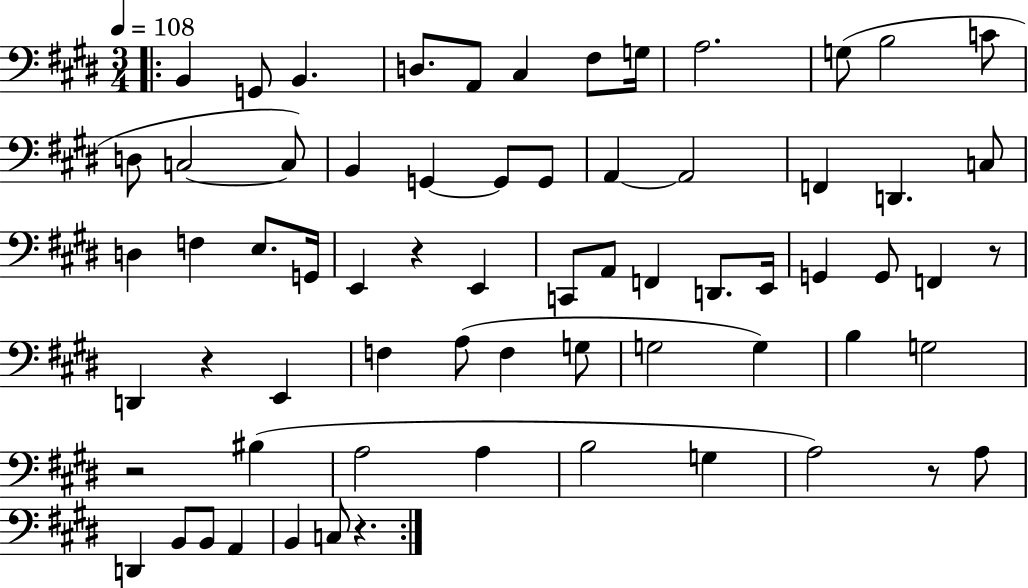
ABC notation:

X:1
T:
M:3/4
L:1/8
Q:1/4=108
K:E clef=bass
|: B,,2 =G,, B,,3 | =D,3/2 A,, C,2 F, =G,/2 | A,6 | (=G, B,4 =C |
=D, =C,4- =C,) | B,,2 =G,,2- =G,, =G,, | A,,2- A,,4 | =F,,2 =D,,3 =C, |
=D,2 =F,2 E,3/2 =G,,/2 | E,,2 z2 E,,2 | =C,, A,, =F,,2 =D,,3/2 E,,/2 | =G,,2 =G,, =F,,2 z |
=D,,2 z2 E,,2 | =F,2 (A, =F,2 =G, | =G,4 =G,2) | B,2 =G,4 |
z4 (^B,2 | A,4 A,2 | B,4 =G,2 | A,4) z A, |
=D,,2 B,, B,, A,,2 | B,,2 =C, z3 :|